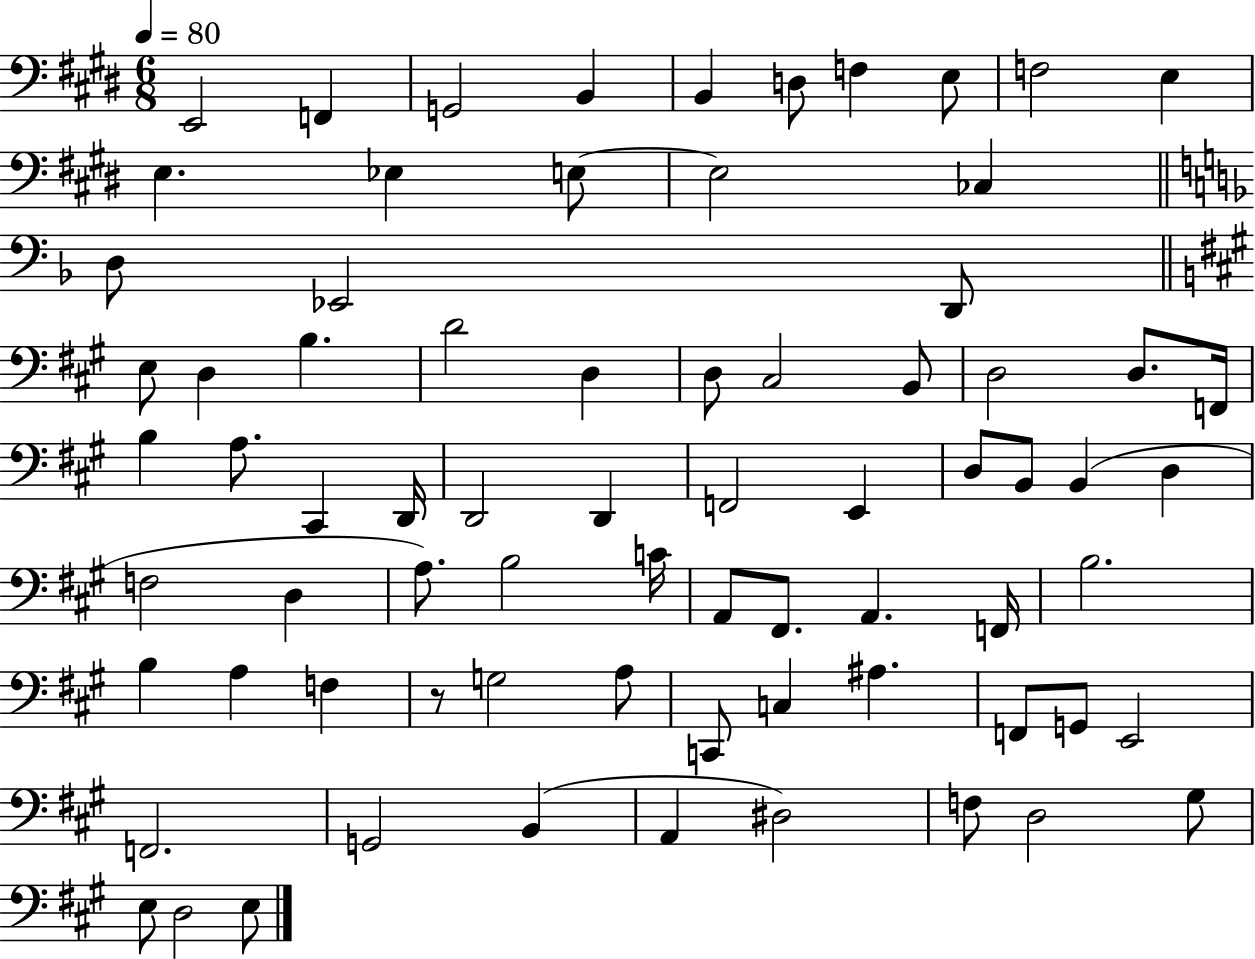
X:1
T:
M:6/8
L:1/8
Q:1/4=80
K:E clef=bass
E,,4 =F,,2 | =G,,4 B,,2 | B,,2 =D, =F,2 E, | =F,4 E,2 |
E,3 _E,2 =E,- | E,4 _C,2 ||
K:F clef=bass
D, _E,,4 D,, ||
K:A clef=bass
E, D,2 B,3 | D4 D,2 | D, C,4 B,, | D,4 D,3/2 =F,,/2 |
B,2 A,3/2 C,,2 D,,/2 | D,,4 D,,2 | =F,,4 E,,2 | D, B,, (B,,2 D,2 |
=F,4 D,2 | A,3/2) B,4 =C/2 | A,, F,,3/2 A,,3 =F,,/2 | B,6 |
B,2 A,2 =F,2 | z =G,4 A, | =C,, =C,2 ^A,3 | =F,, =G,, E,,4 |
=F,,6 | =G,,4 (B,,2 | A,,2 ^D,4) | =F, D,4 G, |
E, D,4 E, |]